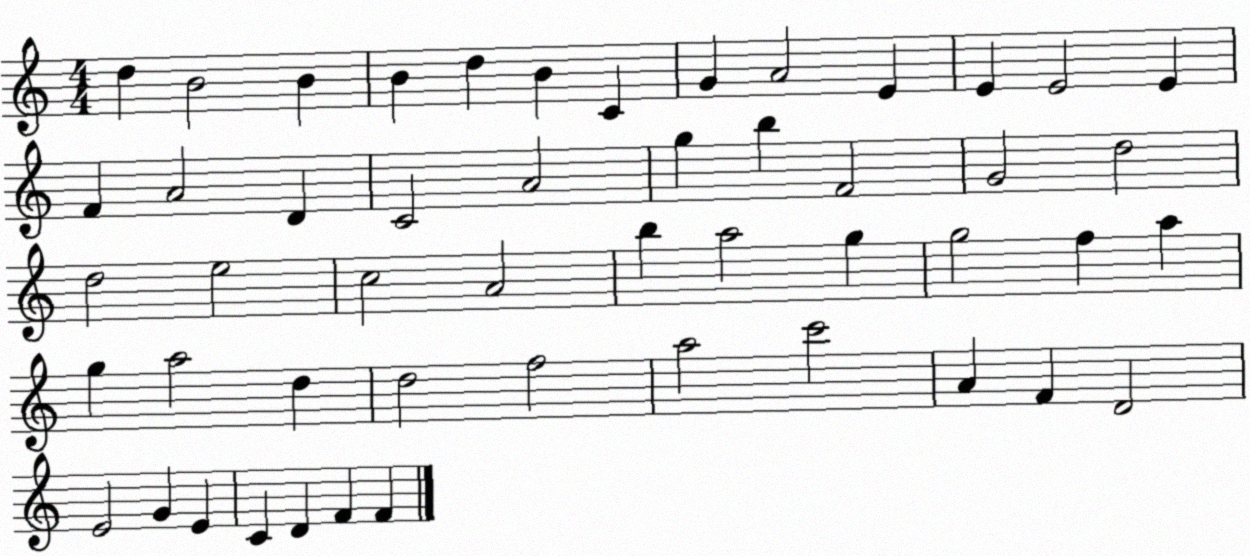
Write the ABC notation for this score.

X:1
T:
M:4/4
L:1/8
K:C
d2 B4 B2 | B2 d2 B2 C2 | G2 A4 E2 | E2 E4 E2 |
F2 A4 D2 | C4 A4 | g2 b2 F4 | G4 d4 |
d4 e4 | c4 A4 | b2 a4 g2 | g4 f2 a2 |
g2 a4 d2 | d4 f4 | a4 c'4 | A2 F2 D4 |
E4 G2 E2 | C2 D2 F2 F2 |]